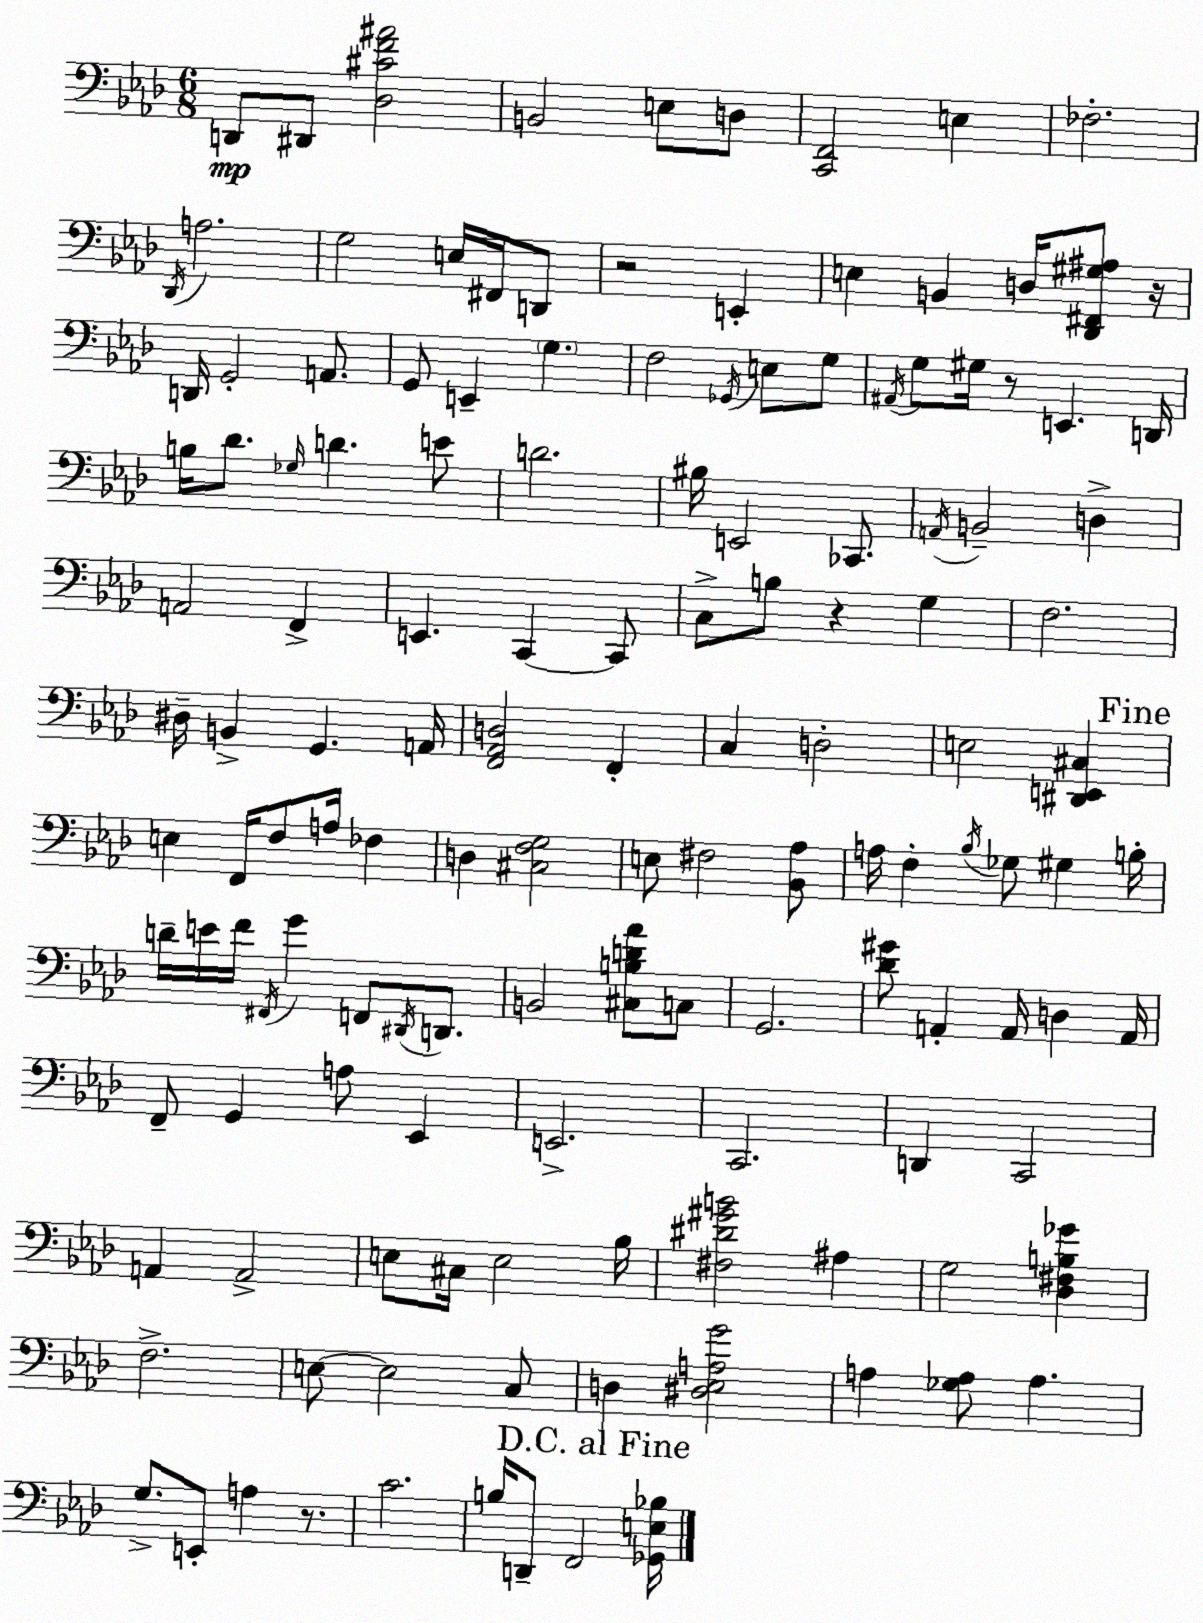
X:1
T:
M:6/8
L:1/8
K:Ab clef=bass
!mp!=D,, ^D,, [_D,^CF^A]4 | =B,,4 =E, =D, | [C,,F,,]4 =E,2 | ._F,6 |
{/D,,/2} =A,6 | G,4 =E,/2 ^F,,/2 =D,, | z4 .=E,,2 | =E,2 =B,,2 =D,/2 [_D,,^F,,^G,^A,] z/2 |
=D,,/2 .G,,4 =A,,3/2 | G,, !tenuto!=E,,2 G,3 | F,4 {/_G,,/2} =E, =G, | {/^A,,/2} G, ^G,/2 z =E,,3 =D,,/2 |
=B,/2 D3/2 {_G,/2} =D3 =E | =D6 | ^B,/2 =E,,4 _C,,3/2 | {/=A,,/2} !tenuto!=B,,4 !accent!=D,2 |
=A,,4 !accent!F,,2 | =E,,3 C,,2- C,, | !accent!C, =B, z2 G,2 | F,6 |
!tenuto!^D,/2 !accent!=B,,2 G,,3 =A,,/2 | [F,,A,,=D,]4 .F,,2 | C,2 .=D,4 | =E,4 [^D,,=E,,^C,]2 "^Fine"|
=E,2 F,,/2 F, =A,/2 _F,2 | =D,2 [^C,F,G,]4 | =E, ^F,4 [B,,A,] | =A,/2 .F,2 {/B,/2} _G, ^G,2 .=B,/2 |
!tenuto!=D/2 =E/2 F/2 {/^F,,/2} G2 =F,, {/^D,,/2} =D,,3/2 | =B,,4 [^C,=B,=DA] =C, | G,,6 | [D^G] .=A,,2 =A,,/2 =D,2 =A,,/2 |
!tenuto!F,, G,,2 =A, E,,2 | !accent!=E,,6 | C,,6 | =D,,2 C,,4 |
=A,,2 !accent!=A,,4 | =E, ^C,/2 =E,4 B,/2 | [^F,^D^G=B]4 ^A,2 | G,4 [D,^F,=B,_G]2 |
!accent!F,6 | =E,- =E,4 C, | =D,2 [^D,E,=A,G]4 | =A,2 [_G,=A,] =A,3 |
!accent!G,3/2 .=E,, =A,2 z3/2 | C6 | =B,/2 !tenuto!=D,, F,,4 [_G,,=E,_B,]/2 "^D.C. al Fine"|]